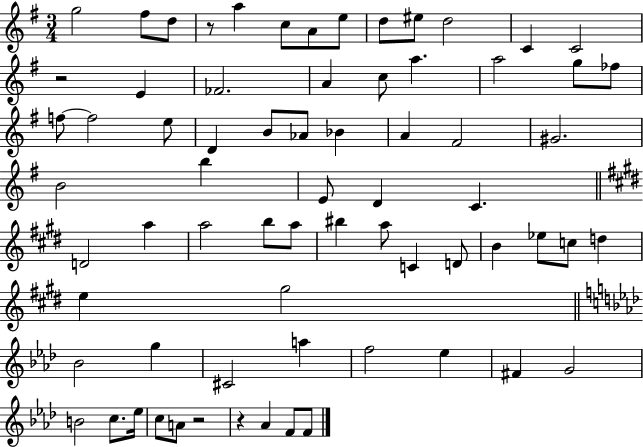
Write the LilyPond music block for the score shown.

{
  \clef treble
  \numericTimeSignature
  \time 3/4
  \key g \major
  g''2 fis''8 d''8 | r8 a''4 c''8 a'8 e''8 | d''8 eis''8 d''2 | c'4 c'2 | \break r2 e'4 | fes'2. | a'4 c''8 a''4. | a''2 g''8 fes''8 | \break f''8~ f''2 e''8 | d'4 b'8 aes'8 bes'4 | a'4 fis'2 | gis'2. | \break b'2 b''4 | e'8 d'4 c'4. | \bar "||" \break \key e \major d'2 a''4 | a''2 b''8 a''8 | bis''4 a''8 c'4 d'8 | b'4 ees''8 c''8 d''4 | \break e''4 gis''2 | \bar "||" \break \key aes \major bes'2 g''4 | cis'2 a''4 | f''2 ees''4 | fis'4 g'2 | \break b'2 c''8. ees''16 | c''8 a'8 r2 | r4 aes'4 f'8 f'8 | \bar "|."
}